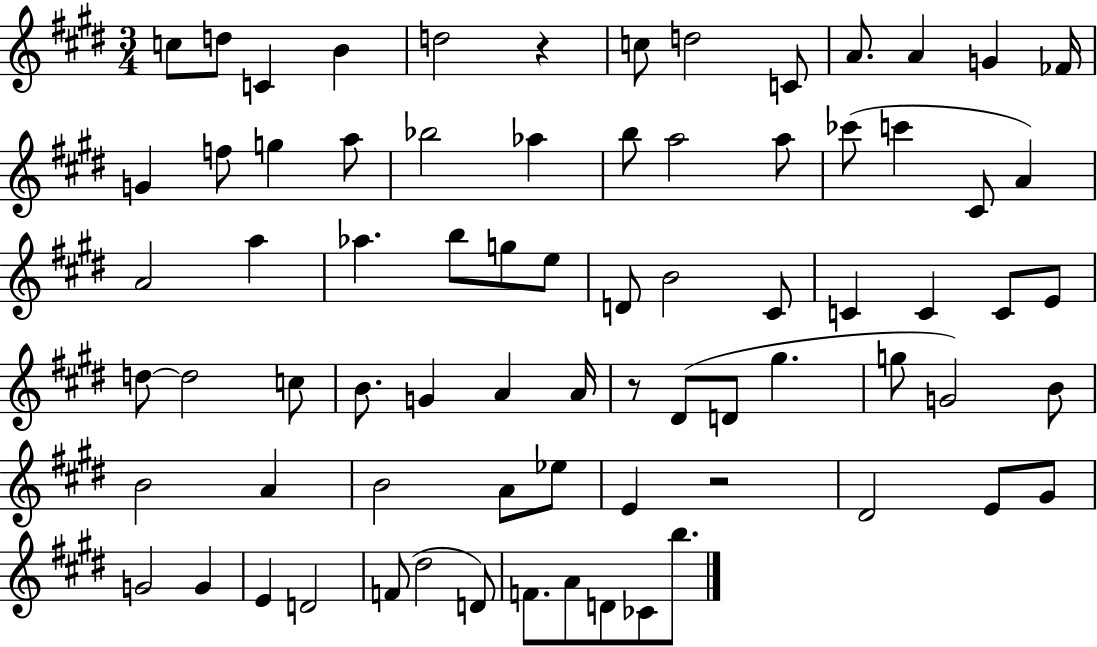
{
  \clef treble
  \numericTimeSignature
  \time 3/4
  \key e \major
  c''8 d''8 c'4 b'4 | d''2 r4 | c''8 d''2 c'8 | a'8. a'4 g'4 fes'16 | \break g'4 f''8 g''4 a''8 | bes''2 aes''4 | b''8 a''2 a''8 | ces'''8( c'''4 cis'8 a'4) | \break a'2 a''4 | aes''4. b''8 g''8 e''8 | d'8 b'2 cis'8 | c'4 c'4 c'8 e'8 | \break d''8~ d''2 c''8 | b'8. g'4 a'4 a'16 | r8 dis'8( d'8 gis''4. | g''8 g'2) b'8 | \break b'2 a'4 | b'2 a'8 ees''8 | e'4 r2 | dis'2 e'8 gis'8 | \break g'2 g'4 | e'4 d'2 | f'8( dis''2 d'8) | f'8. a'8 d'8 ces'8 b''8. | \break \bar "|."
}